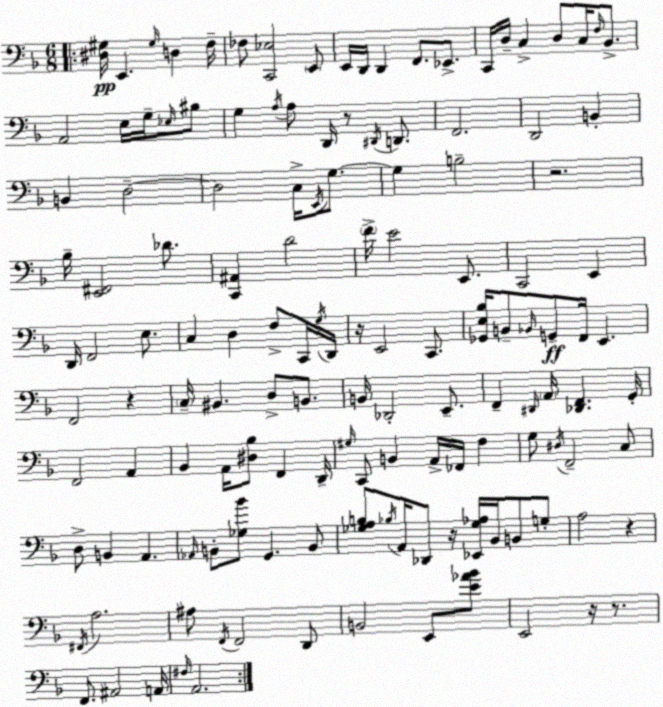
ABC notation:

X:1
T:
M:6/8
L:1/8
K:F clef=bass
|: !pp![^D,^G,]/2 E,,3 {^G,/2} =D,2 !tenuto!F,/2 | _F, [C,,_E,]4 =E,, | E,,/2 D,,/2 D,,2 F,,3/2 !accent!_E,,3/2 | C,,/2 !tenuto!D,/2 !accent!C,2 D, C,/2 {F,/2} !accent!B,,3/2 |
A,,4 E,/2 !tenuto!G,/2 {_E,/2} ^B, | G,2 {/A,/2} A, D,,/2 z {/^D,,/2} =D,,3/2 | F,,6 | D,,4 .=B,,2 |
=B,,2 !tenuto!D,4- | D,4 !accent!C,/2 {/E,,/2} G,3/2- | G,2 !tenuto!=B,4 | z6 |
!tenuto!B,/2 [E,,^F,,]4 _D3/2 | [C,,^A,,]2 D4 | !accent!F/2 E4 E,,3/2 | C,,4 E,,2 |
D,,/2 F,,4 E,3/2 | C,2 D,2 !accent!F, C,,/2 {/G,/2} D,,/2 | z/2 E,,4 C,,3/2 | [_G,,E,B,]/2 !tenuto!=B,, {_B,,/2} !ff!!tenuto!=G,, F,,/2 E,,3 |
F,,4 z2 | !tenuto!C,/2 ^B,,3 !accent!D, =B,,3/2 | =B,,/2 ._D,,4 !tenuto!E,,3/2 | !tenuto!F,,2 {^D,,/2} A,,/2 [_D,,F,,]3 .G,,/2 |
F,,4 A,,2 | B,,2 A,,/2 [^D,B,] F,,2 !tenuto!=D,,/2 | {^G,/2} C,, =B,,2 !accent!A,,/2 _F,,/2 =F,2 | G, {/^D,/2} !tenuto!F,,4 C, |
!accent!D, =B,,2 A,,3 | {_A,,/2} .=B,, [_G,_B] =G,,3 =B,, | [_G,A,=B,] {/_B,/2} A,,/2 _D,, z/2 [_E,,_G,_A,]/2 _B,,/2 =B,, .=G, | A,4 z2 |
{/^F,,/2} A,6 | ^A, {/F,,/2} F,,4 D,, | =B,,4 E,, [E_A_B] | E,,4 z/2 z3/2 |
F,,3/2 ^A,,4 =A,,/2 | {^F,/2} A,,6 :|